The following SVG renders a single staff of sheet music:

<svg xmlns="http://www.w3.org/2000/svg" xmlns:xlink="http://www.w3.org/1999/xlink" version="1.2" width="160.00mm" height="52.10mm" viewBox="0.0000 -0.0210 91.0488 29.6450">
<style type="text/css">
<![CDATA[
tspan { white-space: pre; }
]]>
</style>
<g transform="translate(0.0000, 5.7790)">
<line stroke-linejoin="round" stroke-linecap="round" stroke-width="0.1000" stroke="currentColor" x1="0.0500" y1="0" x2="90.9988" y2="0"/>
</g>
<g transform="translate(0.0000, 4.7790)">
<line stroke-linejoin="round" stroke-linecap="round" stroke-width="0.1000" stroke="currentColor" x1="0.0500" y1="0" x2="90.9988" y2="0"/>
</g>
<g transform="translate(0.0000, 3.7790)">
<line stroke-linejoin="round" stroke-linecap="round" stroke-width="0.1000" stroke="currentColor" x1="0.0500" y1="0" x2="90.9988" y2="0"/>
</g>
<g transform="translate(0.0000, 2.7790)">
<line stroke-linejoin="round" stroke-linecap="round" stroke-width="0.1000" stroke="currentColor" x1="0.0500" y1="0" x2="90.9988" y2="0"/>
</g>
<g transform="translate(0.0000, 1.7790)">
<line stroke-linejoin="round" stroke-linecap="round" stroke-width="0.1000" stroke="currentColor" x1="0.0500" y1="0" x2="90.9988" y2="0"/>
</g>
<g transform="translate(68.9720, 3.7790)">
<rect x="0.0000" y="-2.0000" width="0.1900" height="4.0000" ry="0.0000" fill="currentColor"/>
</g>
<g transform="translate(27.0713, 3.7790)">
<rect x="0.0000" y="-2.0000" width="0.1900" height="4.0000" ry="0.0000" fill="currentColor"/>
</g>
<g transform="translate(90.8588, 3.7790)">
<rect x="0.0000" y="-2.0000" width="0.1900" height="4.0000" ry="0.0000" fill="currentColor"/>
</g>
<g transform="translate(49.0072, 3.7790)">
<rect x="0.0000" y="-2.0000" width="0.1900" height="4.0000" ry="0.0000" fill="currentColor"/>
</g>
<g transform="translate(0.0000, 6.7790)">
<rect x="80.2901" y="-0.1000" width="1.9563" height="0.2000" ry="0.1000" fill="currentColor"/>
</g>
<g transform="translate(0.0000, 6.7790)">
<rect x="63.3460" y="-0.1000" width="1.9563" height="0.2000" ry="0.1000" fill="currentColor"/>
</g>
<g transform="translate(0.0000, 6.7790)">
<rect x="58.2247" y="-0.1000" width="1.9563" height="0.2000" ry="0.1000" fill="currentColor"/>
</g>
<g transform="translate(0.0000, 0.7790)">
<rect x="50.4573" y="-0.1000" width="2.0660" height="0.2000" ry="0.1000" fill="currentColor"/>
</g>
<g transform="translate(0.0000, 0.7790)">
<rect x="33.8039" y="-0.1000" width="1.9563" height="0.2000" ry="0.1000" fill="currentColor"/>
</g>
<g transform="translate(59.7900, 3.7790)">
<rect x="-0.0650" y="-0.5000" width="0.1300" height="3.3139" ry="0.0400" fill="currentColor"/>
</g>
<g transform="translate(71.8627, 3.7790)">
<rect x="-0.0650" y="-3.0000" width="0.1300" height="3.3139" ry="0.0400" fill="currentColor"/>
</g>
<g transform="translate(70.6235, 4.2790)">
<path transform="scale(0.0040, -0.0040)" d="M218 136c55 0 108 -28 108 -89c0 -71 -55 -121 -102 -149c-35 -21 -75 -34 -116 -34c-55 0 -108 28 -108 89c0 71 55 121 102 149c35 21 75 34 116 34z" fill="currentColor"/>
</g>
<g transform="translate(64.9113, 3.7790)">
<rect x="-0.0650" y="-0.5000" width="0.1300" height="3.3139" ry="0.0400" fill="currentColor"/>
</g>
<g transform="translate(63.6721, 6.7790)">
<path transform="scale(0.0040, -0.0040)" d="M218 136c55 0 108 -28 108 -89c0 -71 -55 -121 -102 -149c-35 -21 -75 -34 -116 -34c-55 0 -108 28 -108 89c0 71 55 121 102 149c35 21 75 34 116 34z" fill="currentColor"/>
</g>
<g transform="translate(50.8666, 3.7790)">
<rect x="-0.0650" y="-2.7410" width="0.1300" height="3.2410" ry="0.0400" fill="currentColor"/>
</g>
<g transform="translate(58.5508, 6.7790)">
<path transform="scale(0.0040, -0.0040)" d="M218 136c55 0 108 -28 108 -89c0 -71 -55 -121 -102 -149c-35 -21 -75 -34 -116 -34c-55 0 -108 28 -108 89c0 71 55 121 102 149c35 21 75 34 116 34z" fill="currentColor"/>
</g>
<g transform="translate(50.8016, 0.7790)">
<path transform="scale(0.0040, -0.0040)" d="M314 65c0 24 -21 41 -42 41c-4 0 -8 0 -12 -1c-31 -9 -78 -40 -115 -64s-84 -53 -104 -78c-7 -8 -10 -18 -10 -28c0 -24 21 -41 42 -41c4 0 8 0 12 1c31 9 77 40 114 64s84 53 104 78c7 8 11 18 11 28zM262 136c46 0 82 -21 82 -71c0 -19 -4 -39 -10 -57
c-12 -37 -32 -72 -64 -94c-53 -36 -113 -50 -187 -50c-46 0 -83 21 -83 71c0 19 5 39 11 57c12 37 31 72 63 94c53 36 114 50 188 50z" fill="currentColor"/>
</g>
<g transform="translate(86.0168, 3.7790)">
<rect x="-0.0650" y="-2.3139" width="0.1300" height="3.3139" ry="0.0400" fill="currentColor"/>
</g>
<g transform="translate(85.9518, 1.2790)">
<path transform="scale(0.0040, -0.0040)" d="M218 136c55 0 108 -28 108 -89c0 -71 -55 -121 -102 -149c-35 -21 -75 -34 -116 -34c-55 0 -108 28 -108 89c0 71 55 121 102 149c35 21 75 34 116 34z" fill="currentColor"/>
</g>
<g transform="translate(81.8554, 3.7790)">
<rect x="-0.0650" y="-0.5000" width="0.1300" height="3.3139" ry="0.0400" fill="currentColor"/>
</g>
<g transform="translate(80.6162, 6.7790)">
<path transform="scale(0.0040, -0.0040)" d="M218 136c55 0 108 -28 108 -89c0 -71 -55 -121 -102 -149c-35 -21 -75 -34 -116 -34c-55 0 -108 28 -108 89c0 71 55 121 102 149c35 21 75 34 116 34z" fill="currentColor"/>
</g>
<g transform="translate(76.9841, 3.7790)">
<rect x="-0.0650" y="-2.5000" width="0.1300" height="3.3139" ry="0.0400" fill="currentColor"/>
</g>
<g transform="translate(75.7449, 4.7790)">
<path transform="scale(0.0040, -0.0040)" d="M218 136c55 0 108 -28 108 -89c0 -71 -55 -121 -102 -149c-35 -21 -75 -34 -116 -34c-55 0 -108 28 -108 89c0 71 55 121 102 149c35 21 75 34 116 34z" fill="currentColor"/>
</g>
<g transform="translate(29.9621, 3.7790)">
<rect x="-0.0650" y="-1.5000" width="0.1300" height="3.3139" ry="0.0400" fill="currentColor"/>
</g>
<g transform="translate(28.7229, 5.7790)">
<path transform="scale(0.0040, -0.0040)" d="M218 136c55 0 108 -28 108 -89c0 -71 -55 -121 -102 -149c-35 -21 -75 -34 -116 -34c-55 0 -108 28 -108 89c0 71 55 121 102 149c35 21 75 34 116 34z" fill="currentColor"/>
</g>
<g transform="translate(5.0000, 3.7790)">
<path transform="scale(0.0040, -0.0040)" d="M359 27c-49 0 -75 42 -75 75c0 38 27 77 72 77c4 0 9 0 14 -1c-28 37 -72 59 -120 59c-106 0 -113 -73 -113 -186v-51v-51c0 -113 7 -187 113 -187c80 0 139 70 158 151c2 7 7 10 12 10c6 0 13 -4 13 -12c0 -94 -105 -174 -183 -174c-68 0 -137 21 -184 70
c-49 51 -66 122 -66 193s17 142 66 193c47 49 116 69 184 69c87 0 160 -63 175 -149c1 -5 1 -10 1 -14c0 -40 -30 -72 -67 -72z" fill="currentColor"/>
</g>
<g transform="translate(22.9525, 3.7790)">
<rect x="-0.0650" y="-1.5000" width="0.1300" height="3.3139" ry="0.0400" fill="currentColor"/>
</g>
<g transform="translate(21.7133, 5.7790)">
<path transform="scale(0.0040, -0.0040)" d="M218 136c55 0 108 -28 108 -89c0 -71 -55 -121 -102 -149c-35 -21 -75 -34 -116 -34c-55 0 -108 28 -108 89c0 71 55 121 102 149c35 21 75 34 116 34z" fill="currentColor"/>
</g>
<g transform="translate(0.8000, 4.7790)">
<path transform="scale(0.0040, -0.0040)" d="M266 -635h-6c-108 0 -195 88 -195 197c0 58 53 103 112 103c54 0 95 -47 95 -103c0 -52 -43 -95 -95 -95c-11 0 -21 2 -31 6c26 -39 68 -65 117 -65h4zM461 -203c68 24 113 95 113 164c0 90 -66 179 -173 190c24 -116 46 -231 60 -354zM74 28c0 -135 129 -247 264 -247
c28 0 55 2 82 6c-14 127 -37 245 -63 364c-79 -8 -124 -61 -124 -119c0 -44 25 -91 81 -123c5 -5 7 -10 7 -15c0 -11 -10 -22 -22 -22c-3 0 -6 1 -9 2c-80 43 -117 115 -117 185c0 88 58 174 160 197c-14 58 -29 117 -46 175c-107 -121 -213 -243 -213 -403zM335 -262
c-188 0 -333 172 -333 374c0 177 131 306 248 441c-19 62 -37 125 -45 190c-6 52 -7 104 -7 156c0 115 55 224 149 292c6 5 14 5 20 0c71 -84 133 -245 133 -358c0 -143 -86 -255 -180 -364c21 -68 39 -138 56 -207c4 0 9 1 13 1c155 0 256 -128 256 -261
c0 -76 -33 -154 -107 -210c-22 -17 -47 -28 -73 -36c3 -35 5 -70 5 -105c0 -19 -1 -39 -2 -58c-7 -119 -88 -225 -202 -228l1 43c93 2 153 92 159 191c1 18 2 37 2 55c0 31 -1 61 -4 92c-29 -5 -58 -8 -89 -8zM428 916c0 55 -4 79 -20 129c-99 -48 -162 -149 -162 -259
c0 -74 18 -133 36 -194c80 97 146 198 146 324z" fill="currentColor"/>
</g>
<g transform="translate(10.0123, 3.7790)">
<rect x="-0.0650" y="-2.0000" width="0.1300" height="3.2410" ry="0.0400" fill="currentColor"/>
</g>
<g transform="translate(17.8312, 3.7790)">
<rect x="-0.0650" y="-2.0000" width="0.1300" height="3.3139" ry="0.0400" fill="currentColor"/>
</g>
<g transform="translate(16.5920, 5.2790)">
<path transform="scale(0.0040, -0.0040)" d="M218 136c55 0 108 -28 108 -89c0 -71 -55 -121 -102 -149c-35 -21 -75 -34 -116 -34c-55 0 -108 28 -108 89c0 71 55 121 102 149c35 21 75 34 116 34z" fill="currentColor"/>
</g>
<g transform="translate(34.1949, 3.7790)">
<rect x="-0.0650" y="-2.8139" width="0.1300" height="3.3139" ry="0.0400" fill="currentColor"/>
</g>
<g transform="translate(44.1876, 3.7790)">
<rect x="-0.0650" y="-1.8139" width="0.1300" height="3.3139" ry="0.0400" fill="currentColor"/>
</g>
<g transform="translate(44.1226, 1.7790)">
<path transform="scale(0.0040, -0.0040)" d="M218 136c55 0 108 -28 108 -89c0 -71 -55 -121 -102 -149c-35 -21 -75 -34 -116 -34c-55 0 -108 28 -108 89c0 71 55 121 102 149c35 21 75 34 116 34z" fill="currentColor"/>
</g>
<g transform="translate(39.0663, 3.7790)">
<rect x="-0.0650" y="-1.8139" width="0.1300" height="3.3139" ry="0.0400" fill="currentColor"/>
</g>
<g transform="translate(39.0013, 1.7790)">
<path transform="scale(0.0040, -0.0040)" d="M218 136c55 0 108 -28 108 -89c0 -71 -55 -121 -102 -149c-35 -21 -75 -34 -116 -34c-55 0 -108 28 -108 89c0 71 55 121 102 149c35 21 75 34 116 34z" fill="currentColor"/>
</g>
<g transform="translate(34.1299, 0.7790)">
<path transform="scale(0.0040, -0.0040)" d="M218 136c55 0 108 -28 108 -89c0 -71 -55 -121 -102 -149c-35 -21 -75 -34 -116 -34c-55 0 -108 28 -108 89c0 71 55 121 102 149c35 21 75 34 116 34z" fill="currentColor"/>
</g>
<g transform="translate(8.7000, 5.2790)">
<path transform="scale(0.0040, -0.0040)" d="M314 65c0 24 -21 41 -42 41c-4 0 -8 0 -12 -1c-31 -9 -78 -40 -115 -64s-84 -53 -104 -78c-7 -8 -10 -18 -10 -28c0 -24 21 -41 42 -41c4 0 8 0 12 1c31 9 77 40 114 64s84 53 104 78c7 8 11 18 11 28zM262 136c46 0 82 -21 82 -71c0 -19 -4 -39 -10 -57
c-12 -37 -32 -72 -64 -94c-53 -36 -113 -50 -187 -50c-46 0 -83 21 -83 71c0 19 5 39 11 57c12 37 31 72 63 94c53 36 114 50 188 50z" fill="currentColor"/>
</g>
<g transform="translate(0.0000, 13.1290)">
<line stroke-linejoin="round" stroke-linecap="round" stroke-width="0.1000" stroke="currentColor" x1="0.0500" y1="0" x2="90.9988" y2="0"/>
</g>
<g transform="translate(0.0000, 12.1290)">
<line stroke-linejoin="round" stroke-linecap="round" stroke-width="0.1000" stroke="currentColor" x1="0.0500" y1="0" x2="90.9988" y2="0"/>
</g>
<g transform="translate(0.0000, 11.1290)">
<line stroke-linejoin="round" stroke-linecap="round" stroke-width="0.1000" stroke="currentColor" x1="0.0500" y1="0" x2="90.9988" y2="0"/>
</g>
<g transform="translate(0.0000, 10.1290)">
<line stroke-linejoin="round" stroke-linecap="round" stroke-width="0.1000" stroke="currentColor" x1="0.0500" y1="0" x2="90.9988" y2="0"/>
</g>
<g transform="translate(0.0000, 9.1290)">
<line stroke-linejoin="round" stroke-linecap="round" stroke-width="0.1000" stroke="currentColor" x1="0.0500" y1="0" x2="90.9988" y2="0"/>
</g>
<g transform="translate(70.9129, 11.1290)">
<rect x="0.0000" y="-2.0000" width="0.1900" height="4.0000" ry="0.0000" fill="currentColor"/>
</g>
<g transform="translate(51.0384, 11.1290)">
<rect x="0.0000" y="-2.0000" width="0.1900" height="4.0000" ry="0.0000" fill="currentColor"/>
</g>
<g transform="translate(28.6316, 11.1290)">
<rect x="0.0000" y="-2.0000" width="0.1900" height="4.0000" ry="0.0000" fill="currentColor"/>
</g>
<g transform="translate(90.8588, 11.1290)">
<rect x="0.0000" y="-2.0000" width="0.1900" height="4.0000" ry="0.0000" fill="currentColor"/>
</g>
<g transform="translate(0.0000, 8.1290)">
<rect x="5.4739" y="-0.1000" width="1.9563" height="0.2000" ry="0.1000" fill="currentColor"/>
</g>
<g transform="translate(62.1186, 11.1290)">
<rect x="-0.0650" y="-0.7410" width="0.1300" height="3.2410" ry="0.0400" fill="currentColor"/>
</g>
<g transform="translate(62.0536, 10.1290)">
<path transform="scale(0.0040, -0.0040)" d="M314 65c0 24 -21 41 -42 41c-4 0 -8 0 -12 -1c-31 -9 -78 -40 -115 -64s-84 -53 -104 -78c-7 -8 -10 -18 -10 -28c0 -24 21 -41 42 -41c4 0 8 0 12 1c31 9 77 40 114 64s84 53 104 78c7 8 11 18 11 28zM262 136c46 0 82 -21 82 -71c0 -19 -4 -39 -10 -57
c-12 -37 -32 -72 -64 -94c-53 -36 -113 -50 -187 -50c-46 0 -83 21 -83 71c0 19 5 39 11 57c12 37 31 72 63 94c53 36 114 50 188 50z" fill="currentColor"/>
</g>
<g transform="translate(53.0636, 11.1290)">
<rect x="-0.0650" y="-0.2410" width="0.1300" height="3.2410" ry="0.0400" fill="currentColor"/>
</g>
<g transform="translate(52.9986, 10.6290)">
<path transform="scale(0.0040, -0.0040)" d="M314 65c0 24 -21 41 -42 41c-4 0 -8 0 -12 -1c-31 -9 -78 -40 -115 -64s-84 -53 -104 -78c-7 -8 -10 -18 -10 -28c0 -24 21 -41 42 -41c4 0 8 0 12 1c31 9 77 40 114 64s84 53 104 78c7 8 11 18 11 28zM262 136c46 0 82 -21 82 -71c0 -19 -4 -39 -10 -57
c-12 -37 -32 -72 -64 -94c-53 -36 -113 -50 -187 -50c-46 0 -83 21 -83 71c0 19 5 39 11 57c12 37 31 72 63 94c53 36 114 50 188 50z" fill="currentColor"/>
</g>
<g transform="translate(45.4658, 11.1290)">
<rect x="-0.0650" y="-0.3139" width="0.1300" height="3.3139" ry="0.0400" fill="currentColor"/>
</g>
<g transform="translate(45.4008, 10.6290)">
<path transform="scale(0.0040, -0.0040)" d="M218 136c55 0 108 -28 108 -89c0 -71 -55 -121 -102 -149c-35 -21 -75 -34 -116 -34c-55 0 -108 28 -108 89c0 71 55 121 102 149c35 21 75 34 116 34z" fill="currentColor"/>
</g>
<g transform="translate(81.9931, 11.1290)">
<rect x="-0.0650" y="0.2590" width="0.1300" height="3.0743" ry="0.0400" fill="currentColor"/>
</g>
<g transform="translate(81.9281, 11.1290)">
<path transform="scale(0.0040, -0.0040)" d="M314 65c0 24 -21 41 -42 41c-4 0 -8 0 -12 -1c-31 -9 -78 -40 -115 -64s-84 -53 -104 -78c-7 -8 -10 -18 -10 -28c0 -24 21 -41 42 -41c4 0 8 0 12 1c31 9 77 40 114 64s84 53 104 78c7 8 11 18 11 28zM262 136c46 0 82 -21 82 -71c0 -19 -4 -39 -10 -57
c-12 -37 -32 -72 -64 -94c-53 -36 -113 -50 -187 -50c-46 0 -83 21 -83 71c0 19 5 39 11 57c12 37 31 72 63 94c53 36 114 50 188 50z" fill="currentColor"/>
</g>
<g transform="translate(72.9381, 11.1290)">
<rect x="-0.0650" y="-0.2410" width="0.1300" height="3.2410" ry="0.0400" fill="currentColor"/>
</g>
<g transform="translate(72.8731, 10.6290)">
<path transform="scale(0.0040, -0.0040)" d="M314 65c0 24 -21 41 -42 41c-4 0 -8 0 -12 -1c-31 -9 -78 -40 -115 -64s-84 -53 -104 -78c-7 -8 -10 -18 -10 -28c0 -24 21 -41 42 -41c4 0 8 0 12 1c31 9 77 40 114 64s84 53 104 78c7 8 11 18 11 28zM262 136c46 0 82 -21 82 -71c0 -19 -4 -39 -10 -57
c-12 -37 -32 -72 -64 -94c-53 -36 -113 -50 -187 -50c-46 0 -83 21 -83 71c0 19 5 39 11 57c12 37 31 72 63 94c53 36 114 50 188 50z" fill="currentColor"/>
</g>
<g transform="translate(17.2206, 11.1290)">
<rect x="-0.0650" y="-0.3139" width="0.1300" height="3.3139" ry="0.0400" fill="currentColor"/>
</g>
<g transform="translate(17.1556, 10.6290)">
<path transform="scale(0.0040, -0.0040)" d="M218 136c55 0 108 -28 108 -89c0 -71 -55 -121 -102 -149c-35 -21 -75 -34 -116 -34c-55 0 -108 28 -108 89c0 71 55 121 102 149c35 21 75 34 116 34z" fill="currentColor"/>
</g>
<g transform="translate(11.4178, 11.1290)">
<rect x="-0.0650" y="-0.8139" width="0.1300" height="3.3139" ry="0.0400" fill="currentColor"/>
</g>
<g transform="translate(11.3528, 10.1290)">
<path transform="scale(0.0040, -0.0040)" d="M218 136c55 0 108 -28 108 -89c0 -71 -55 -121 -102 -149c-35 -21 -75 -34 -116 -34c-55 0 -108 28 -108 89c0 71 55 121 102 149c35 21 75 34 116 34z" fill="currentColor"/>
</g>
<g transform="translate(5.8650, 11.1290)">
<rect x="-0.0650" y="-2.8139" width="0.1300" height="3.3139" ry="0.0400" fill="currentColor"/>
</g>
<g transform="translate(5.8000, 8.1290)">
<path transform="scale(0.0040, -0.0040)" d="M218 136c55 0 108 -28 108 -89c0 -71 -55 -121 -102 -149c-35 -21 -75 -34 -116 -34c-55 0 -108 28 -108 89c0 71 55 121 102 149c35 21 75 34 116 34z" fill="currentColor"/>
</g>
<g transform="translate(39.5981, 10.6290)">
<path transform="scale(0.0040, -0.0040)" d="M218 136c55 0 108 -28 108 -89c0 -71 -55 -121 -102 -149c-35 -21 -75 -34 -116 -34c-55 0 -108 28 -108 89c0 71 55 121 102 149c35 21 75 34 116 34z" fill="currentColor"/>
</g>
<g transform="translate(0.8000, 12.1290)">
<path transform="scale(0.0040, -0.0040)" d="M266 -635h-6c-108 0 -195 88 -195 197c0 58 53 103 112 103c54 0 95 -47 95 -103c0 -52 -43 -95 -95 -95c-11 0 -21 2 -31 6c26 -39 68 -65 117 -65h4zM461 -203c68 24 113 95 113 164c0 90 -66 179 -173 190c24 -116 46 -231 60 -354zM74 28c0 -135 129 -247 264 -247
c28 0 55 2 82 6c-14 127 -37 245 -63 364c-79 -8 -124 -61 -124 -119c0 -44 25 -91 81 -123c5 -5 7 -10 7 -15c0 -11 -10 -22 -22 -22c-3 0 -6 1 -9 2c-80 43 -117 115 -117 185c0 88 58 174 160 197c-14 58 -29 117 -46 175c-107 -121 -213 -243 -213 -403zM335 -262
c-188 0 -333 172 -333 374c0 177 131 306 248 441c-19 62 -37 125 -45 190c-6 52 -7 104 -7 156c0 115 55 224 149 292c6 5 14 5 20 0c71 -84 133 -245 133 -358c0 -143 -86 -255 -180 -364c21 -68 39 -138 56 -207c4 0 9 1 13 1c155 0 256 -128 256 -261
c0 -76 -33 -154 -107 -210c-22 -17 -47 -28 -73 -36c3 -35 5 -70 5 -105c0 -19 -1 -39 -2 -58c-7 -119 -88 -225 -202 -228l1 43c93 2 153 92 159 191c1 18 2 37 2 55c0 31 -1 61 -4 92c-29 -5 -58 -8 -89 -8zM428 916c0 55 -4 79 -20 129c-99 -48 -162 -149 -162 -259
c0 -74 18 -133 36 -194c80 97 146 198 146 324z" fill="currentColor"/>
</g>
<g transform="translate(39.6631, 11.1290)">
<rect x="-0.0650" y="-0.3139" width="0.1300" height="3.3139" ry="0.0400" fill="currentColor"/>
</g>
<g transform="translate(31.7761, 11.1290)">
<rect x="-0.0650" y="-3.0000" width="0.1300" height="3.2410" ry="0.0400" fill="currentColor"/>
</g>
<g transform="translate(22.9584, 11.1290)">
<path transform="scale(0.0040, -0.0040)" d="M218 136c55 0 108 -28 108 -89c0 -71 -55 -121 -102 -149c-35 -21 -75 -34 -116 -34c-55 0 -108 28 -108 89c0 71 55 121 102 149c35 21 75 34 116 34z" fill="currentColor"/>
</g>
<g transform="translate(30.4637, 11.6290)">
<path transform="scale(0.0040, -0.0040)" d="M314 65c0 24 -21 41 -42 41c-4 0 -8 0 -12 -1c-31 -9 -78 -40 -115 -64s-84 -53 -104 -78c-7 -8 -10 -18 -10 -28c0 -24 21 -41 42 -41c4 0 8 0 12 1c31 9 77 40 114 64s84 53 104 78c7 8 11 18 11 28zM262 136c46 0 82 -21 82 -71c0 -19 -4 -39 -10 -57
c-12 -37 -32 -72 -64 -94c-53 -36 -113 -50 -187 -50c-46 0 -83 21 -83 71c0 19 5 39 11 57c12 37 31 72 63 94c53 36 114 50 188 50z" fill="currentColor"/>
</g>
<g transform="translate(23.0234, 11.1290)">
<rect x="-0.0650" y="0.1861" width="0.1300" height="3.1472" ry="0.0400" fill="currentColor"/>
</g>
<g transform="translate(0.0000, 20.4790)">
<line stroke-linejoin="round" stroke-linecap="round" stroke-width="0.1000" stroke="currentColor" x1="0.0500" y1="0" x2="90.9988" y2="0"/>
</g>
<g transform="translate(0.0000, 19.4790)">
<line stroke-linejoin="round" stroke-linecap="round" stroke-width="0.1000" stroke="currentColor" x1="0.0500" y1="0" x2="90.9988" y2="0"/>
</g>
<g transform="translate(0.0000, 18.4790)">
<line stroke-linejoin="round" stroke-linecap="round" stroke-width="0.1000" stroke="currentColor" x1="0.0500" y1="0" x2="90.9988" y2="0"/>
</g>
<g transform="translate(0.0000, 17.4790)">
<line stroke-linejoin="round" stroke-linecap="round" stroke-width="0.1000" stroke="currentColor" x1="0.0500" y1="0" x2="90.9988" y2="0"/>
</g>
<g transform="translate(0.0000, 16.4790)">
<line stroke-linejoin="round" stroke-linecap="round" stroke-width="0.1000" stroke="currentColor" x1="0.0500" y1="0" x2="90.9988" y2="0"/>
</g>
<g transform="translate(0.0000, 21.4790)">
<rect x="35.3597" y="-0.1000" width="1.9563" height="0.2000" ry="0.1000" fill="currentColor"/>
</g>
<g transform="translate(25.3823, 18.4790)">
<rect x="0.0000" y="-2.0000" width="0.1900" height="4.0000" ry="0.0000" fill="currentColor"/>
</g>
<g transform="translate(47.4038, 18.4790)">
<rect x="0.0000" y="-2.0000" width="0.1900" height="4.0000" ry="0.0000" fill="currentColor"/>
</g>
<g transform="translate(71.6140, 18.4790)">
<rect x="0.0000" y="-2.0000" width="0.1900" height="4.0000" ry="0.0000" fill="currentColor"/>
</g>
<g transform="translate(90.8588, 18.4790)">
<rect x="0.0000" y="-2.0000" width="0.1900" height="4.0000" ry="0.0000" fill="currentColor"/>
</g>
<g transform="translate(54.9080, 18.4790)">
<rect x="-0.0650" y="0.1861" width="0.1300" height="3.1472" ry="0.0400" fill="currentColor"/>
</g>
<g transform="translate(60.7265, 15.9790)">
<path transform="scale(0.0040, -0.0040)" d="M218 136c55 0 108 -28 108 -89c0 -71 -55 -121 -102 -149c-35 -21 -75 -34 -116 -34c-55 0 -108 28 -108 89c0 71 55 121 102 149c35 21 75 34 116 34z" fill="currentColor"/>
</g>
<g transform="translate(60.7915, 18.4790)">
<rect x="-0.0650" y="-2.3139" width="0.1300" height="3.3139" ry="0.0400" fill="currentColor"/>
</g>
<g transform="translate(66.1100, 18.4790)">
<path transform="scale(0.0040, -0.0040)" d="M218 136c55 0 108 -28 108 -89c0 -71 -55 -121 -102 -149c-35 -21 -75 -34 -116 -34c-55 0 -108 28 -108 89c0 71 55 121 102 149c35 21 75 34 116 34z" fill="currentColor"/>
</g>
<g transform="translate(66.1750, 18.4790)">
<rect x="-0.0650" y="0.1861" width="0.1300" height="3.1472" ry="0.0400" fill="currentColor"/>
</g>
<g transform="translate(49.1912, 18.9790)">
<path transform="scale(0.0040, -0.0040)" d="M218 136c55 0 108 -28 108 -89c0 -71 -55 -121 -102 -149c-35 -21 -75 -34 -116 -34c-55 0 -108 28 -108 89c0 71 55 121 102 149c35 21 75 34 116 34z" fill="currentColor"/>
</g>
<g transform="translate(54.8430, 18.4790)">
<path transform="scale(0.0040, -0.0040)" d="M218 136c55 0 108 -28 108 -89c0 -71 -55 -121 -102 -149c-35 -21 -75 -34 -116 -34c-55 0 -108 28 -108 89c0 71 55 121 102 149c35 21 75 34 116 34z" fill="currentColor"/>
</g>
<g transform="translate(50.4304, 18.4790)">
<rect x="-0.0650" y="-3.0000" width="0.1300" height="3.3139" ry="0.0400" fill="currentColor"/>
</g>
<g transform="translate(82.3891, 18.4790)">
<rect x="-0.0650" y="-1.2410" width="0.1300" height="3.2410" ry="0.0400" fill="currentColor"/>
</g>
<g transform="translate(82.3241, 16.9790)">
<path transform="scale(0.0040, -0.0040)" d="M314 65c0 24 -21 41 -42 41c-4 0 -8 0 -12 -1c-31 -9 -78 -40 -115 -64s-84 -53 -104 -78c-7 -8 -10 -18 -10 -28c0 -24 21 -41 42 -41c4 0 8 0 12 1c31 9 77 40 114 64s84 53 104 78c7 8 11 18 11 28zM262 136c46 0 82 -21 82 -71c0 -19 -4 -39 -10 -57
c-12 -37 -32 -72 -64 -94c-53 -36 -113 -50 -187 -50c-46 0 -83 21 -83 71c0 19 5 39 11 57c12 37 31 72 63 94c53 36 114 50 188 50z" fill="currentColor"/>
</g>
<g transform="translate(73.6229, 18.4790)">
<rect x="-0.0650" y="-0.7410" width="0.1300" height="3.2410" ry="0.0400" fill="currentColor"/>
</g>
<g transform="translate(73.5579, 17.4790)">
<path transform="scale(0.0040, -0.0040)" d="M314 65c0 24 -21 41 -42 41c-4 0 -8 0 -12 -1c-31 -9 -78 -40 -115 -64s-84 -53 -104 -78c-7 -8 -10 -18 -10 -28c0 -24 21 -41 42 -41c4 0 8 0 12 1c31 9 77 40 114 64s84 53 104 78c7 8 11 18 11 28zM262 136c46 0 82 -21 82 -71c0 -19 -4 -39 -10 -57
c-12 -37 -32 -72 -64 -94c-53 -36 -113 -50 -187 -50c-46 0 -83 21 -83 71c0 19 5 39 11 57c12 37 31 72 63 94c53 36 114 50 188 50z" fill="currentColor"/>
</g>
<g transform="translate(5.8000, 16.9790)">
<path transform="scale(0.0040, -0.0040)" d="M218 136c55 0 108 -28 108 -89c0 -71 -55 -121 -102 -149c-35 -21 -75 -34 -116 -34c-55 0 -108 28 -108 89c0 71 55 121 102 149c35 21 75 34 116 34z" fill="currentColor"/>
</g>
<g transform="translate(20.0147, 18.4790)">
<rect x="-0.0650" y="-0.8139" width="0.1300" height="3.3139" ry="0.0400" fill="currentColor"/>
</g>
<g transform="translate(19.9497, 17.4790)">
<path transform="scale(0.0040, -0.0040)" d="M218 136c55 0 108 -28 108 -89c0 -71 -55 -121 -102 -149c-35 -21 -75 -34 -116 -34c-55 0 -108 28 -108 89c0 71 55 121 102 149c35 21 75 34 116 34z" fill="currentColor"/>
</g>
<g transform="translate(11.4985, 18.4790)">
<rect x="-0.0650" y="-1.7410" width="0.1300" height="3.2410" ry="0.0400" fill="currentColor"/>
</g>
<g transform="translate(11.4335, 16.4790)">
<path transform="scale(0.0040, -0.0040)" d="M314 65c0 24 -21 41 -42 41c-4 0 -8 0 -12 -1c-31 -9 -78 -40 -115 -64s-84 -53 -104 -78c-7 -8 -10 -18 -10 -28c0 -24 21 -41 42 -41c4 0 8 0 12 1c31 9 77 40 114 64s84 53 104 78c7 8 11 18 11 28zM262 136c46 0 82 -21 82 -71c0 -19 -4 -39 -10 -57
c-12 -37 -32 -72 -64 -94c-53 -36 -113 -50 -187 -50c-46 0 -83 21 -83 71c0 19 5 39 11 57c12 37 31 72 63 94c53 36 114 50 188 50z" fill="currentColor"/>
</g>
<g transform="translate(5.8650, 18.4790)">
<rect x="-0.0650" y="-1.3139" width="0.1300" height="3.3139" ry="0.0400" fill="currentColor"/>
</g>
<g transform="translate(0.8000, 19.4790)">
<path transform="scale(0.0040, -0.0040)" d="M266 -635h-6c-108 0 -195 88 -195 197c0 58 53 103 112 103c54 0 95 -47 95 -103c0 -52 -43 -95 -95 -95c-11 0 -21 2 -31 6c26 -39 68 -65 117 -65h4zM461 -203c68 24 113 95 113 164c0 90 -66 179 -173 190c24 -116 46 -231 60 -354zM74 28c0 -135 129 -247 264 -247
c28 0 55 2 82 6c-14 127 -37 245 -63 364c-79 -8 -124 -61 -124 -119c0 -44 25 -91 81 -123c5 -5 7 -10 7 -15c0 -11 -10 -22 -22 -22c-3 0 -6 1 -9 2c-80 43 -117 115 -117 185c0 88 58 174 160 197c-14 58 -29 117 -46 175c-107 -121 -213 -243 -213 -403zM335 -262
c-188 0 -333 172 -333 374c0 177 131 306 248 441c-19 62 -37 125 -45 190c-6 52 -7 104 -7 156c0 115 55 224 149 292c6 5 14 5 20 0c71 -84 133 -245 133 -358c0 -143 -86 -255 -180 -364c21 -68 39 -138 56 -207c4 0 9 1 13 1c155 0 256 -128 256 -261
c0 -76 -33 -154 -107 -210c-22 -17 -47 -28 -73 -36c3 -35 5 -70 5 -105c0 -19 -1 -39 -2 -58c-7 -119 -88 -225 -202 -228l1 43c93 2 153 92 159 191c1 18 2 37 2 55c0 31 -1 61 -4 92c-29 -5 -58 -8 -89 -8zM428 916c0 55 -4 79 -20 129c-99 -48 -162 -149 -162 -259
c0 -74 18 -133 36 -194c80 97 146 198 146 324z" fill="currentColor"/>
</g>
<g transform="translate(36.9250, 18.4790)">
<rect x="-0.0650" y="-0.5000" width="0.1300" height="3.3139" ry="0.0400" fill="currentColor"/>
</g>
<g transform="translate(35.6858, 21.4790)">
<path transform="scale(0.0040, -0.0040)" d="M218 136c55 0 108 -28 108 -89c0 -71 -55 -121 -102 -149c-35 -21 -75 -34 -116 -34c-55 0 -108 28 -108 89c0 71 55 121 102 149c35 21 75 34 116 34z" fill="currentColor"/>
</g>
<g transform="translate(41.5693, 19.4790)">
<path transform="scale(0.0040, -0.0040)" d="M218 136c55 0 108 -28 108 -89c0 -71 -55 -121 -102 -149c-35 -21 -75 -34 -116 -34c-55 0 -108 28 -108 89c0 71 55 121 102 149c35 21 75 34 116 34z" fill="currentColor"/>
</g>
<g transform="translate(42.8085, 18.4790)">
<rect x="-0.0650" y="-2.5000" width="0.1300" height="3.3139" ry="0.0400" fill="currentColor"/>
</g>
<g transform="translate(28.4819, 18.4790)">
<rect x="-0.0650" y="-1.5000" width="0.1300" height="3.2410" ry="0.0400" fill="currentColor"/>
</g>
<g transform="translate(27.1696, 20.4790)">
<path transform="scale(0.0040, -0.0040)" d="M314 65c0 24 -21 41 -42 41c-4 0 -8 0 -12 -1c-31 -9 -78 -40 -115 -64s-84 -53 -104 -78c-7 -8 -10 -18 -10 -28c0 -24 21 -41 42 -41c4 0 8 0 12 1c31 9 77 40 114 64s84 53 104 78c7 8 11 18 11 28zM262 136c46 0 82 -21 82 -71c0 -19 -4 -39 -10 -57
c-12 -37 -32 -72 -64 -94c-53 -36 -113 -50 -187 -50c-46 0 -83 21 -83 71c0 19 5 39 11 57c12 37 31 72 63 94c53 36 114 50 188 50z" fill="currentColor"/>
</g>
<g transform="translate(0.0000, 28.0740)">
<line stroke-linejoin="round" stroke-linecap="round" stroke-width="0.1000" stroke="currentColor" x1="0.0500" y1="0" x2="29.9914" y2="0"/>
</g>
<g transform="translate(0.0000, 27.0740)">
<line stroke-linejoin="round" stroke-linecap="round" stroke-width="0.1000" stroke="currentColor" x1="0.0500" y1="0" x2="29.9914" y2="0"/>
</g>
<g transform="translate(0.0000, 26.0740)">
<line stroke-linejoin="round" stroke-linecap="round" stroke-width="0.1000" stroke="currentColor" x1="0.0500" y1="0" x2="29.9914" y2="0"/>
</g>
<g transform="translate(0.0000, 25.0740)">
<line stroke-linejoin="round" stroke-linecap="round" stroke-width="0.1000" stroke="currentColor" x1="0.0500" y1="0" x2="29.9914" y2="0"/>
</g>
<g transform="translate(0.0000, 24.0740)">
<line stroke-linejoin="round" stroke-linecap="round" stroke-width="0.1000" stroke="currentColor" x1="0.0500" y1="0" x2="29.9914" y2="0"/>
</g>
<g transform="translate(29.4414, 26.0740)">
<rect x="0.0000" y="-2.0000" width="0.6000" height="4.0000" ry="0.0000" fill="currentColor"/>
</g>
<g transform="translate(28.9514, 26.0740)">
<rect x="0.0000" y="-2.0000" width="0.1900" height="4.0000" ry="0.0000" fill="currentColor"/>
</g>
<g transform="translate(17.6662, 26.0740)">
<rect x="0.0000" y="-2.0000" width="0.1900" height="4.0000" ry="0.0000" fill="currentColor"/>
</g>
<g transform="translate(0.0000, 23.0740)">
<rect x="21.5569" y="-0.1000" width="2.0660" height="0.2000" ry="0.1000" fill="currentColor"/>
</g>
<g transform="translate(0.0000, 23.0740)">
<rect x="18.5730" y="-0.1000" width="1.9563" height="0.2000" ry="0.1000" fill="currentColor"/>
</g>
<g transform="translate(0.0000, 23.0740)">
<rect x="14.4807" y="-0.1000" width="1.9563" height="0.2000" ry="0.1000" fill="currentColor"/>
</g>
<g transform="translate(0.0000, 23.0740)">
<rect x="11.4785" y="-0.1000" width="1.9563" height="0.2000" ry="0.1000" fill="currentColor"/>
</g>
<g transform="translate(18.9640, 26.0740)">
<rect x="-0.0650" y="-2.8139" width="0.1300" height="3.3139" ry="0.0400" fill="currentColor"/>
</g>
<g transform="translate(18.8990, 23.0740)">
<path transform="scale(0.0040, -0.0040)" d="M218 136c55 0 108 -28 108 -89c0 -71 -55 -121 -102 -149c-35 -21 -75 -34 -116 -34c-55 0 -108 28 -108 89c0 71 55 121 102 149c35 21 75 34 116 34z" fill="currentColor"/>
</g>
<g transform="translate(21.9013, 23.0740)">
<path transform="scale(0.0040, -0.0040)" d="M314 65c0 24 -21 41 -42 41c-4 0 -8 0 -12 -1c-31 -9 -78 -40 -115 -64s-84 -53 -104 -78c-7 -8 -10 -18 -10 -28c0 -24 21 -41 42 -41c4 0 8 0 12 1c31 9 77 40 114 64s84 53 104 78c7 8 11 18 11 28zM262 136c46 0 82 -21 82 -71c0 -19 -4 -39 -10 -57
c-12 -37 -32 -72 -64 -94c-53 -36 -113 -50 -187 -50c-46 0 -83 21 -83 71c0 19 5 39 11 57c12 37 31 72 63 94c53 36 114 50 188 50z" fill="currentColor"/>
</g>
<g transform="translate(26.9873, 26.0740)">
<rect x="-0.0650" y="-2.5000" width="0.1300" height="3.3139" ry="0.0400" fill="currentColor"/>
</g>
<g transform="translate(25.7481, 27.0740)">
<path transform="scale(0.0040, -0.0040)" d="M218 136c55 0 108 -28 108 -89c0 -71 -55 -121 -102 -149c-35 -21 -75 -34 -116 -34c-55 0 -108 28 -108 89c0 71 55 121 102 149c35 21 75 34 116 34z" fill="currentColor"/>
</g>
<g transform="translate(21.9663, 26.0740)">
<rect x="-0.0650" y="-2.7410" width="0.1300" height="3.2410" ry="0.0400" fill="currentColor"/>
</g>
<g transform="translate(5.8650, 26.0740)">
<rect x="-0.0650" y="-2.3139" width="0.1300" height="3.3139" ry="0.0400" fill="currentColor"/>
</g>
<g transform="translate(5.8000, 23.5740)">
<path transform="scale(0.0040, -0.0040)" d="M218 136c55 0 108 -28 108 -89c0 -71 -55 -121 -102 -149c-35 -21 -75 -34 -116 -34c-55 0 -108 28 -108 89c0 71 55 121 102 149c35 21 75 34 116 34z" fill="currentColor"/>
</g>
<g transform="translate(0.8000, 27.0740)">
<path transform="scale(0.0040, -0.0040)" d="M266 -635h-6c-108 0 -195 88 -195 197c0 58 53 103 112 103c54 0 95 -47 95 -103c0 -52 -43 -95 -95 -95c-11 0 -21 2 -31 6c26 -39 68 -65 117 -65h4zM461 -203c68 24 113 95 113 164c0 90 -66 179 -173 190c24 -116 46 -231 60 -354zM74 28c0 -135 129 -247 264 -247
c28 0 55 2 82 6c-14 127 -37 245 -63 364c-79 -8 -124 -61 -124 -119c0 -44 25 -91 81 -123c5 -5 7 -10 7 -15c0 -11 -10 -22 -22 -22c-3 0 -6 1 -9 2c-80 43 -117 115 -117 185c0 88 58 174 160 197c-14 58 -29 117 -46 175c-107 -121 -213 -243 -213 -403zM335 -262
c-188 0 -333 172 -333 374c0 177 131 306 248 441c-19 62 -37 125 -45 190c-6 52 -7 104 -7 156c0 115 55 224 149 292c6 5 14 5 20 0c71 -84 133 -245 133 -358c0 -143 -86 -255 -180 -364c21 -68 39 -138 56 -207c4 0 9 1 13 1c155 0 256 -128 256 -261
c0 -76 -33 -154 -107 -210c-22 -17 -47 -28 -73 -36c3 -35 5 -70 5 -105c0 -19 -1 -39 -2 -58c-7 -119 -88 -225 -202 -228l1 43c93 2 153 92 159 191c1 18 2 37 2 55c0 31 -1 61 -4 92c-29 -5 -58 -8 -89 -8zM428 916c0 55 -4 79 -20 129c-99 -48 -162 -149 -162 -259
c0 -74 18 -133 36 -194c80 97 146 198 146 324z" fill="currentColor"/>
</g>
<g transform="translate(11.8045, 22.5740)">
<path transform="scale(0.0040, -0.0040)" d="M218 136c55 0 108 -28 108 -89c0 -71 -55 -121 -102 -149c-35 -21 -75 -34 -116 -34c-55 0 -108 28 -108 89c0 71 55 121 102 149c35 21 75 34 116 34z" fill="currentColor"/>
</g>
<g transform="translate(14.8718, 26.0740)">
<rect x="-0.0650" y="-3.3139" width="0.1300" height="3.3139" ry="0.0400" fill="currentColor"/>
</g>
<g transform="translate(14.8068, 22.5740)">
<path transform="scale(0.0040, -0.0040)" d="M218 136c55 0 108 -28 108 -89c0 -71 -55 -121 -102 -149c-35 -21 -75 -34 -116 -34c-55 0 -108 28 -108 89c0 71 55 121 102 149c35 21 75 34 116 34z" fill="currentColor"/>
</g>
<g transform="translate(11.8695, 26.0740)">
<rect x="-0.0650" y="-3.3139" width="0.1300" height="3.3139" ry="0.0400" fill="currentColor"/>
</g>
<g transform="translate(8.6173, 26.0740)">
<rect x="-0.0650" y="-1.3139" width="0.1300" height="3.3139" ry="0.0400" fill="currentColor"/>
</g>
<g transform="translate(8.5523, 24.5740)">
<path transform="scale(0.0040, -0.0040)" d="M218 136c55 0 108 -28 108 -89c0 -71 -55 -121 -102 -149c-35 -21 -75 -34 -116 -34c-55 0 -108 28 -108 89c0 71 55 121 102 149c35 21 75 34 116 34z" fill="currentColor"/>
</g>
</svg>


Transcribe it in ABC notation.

X:1
T:
M:C
L:1/8
K:C
F4 F2 E2 | E2 a2 f2 f2 | a4 C2 C2 | A2 G2 C2 g2 |
a2 d2 c2 B2 | A4 c2 c2 | c4 d4 | c4 B4 |
e2 f4 d2 | E4 C2 G2 | A2 B2 g2 B2 | d4 e4 |
g2 e2 b2 b2 | a2 a4 G2 |]